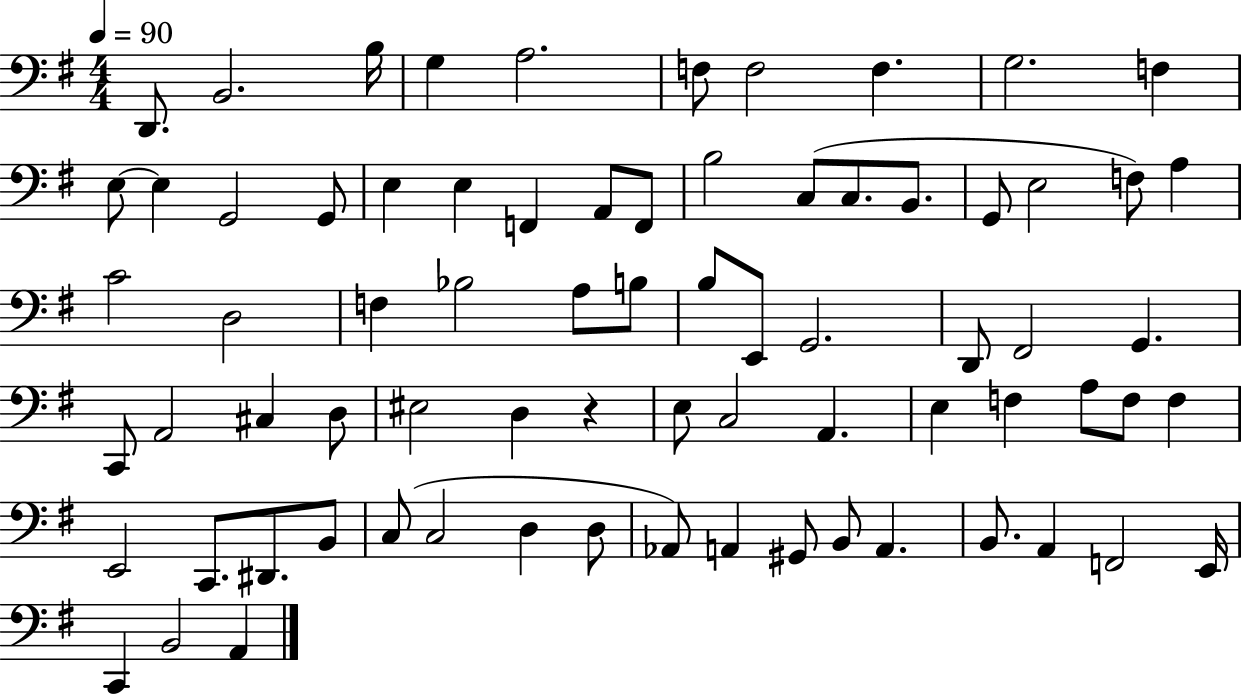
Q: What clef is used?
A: bass